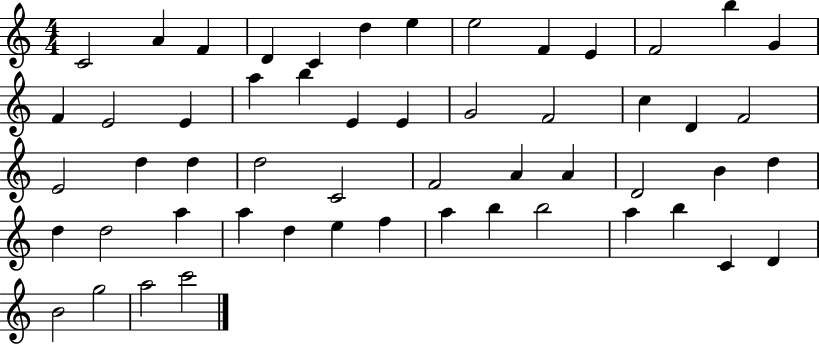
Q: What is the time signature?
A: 4/4